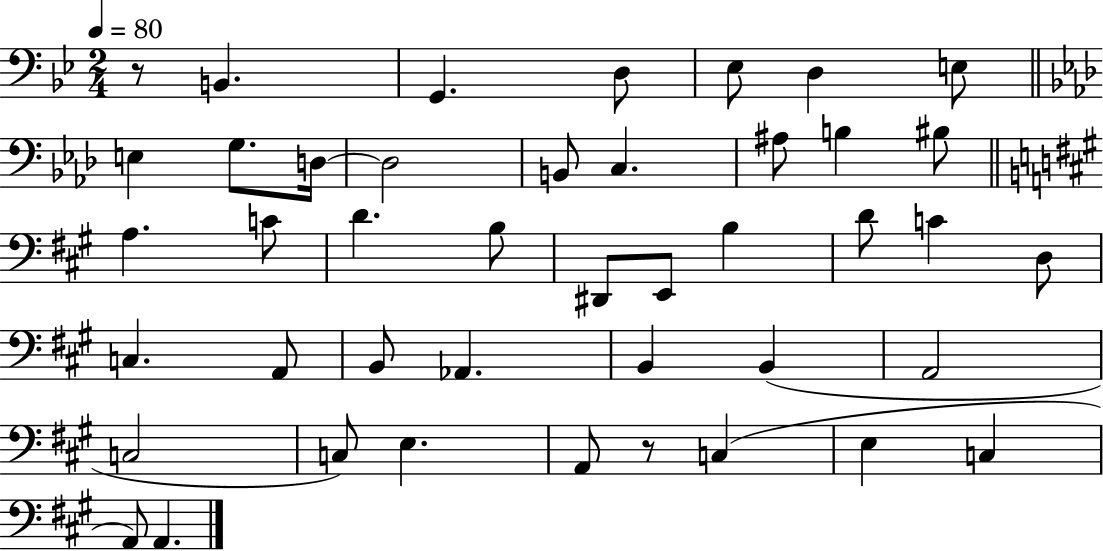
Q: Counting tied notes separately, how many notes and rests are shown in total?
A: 43